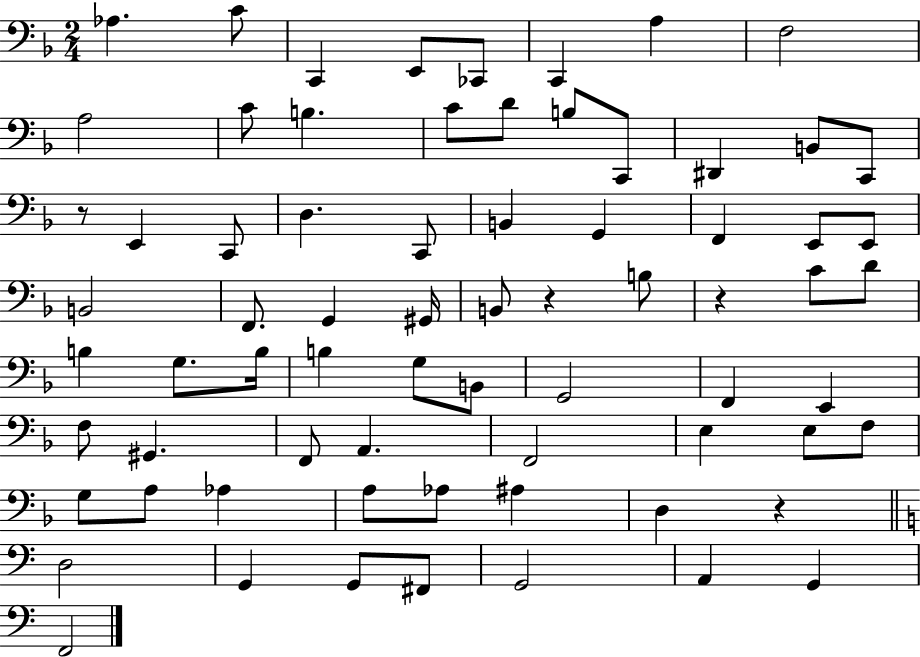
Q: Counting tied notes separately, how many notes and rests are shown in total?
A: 71